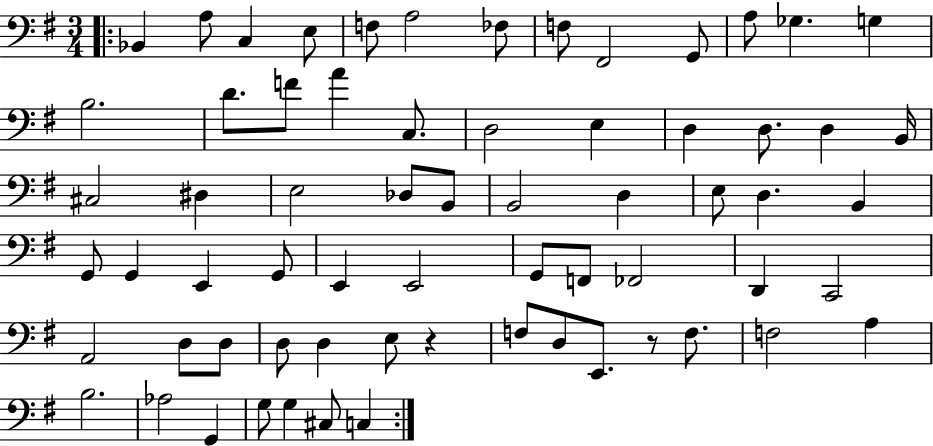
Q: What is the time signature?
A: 3/4